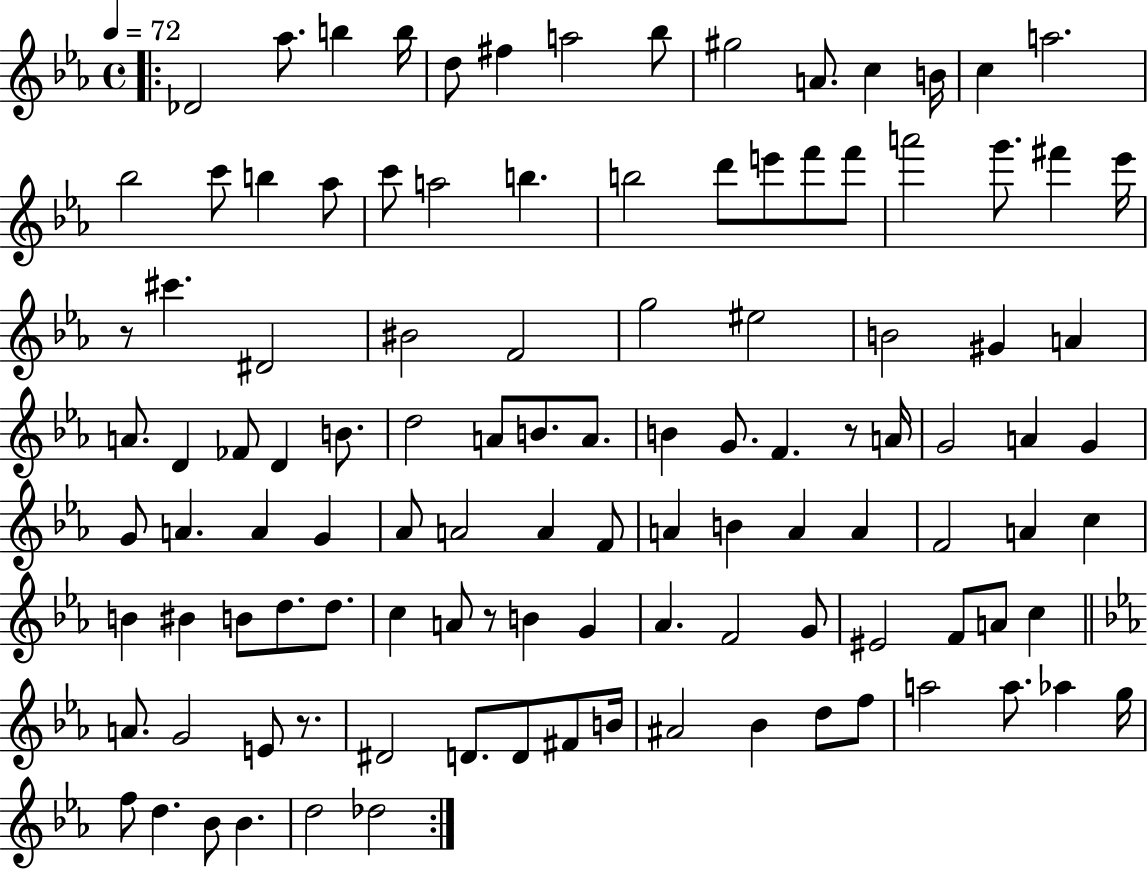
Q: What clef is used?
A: treble